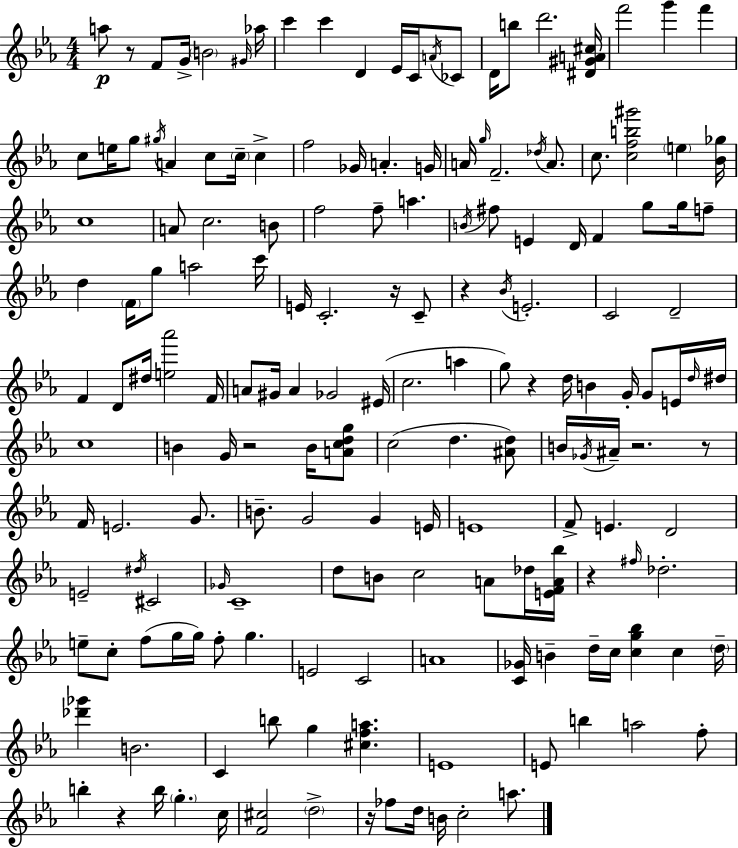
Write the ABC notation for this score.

X:1
T:
M:4/4
L:1/8
K:Cm
!p!=a z F !accent!G/2 =B4 {^G/2} _a/2 | c'2 c'2 D2 E/2 C/2 {/=A/2} _C | D/2 =b d'6 [^D^G=A^c]/2 | f'4 g'2 f'2 |
c =e/2 g {/^g/2} =A2 c !tenuto!c/2 !accent!c2 | f4 _G/2 .=A3 =G/2 | =A/2 {g/2} !tenuto!F6 {/_d/2} =A3/2 | c3/2 [cf=b^g']4 =e2 [_B_g]/2 |
c8 | =A c6 =B | f4 !tenuto!f =a3 | {/=B/2} ^f =E2 D/2 =F2 g g/2 !tenuto!=f |
d2 F/2 g =a4 c'/2 | =E/2 .C6 z/2 !tenuto!C | z2 {/B/2} .=E6 | C4 !tenuto!D4 |
F2 D ^d/2 [=ea']4 F/2 | =A ^G/2 =A2 _G4 (^E/2 | c6 =a2 | g) z2 d/2 =B2 .G/2 G =E/2 {d/2} ^d/2 |
c8 | =B2 G/2 z4 =B/2 [=Acdg] | (c4 d3 [^Ad]) | =B/2 {/_G/2} !tenuto!^A/2 z6 z |
F/2 =E6 G3/2 | !tenuto!=B3/2 G4 G2 =E/2 | =E8 | !accent!F =E3 D4 |
!tenuto!=E4 {/^d/2} ^C4 | {_G/2} !tenuto!C8 | d =B c4 =A _d/2 [=EF=A_b]/2 | z2 {^f/2} ._d6 |
!tenuto!=e .c (f g/2 g/2) .f g3 | =E4 C4 | =A8 | [C_G]/2 !tenuto!=B2 !tenuto!d/2 c/2 [c=g_b]2 c2 !tenuto!d/2 |
[_d'_g']2 =B6 | C2 =b g2 [^cf=a]3 | =E8 | =E =b2 =a4 .f |
.=b2 z2 =b/2 .g3 c/2 | [F^c]4 !accent!d4 | z/2 _f d/2 =B/2 .c4 =a3/2 |]